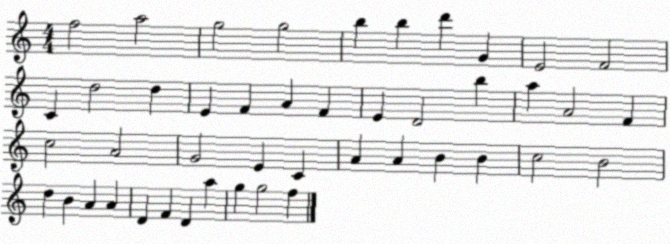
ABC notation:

X:1
T:
M:4/4
L:1/8
K:C
f4 a4 | g4 g4 | b2 b2 d'2 G2 | E4 F4 |
C2 d4 d2 | E2 F2 A2 F2 | E2 D4 b2 | a2 A4 F2 |
c4 A4 | G4 E2 C2 | A2 A2 B2 B2 | c4 B4 |
d2 B2 A2 A2 | D2 F2 D2 a2 | g2 g4 f2 |]